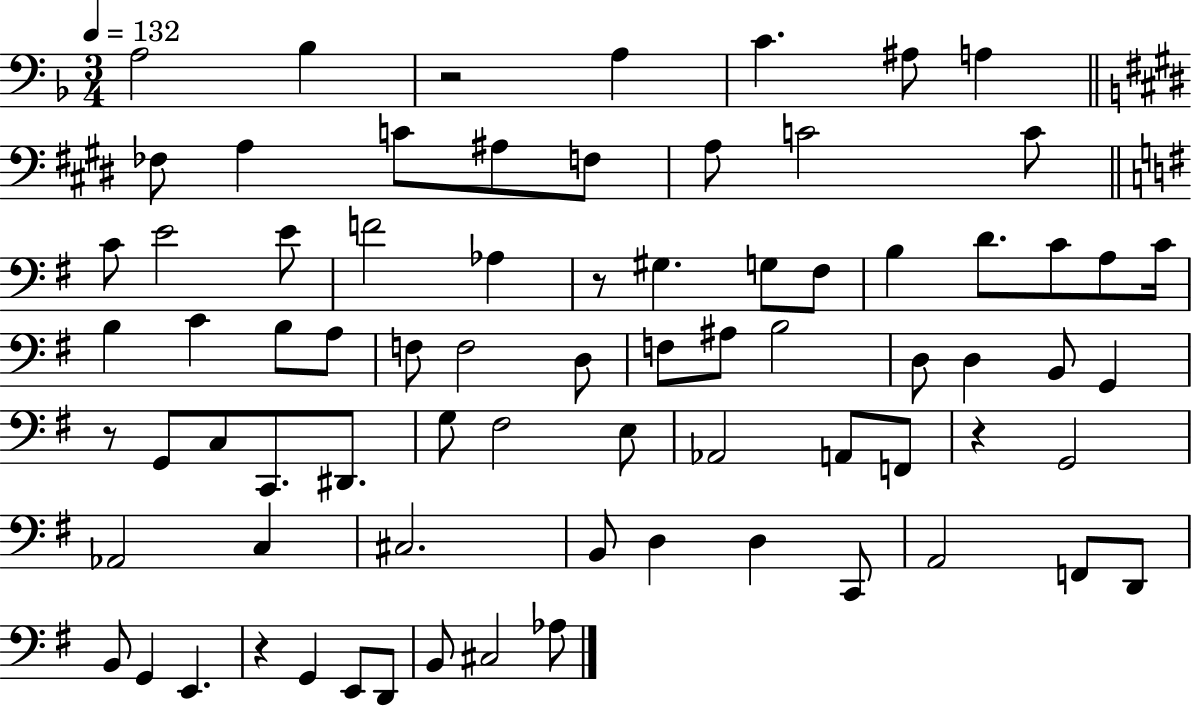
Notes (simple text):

A3/h Bb3/q R/h A3/q C4/q. A#3/e A3/q Fb3/e A3/q C4/e A#3/e F3/e A3/e C4/h C4/e C4/e E4/h E4/e F4/h Ab3/q R/e G#3/q. G3/e F#3/e B3/q D4/e. C4/e A3/e C4/s B3/q C4/q B3/e A3/e F3/e F3/h D3/e F3/e A#3/e B3/h D3/e D3/q B2/e G2/q R/e G2/e C3/e C2/e. D#2/e. G3/e F#3/h E3/e Ab2/h A2/e F2/e R/q G2/h Ab2/h C3/q C#3/h. B2/e D3/q D3/q C2/e A2/h F2/e D2/e B2/e G2/q E2/q. R/q G2/q E2/e D2/e B2/e C#3/h Ab3/e